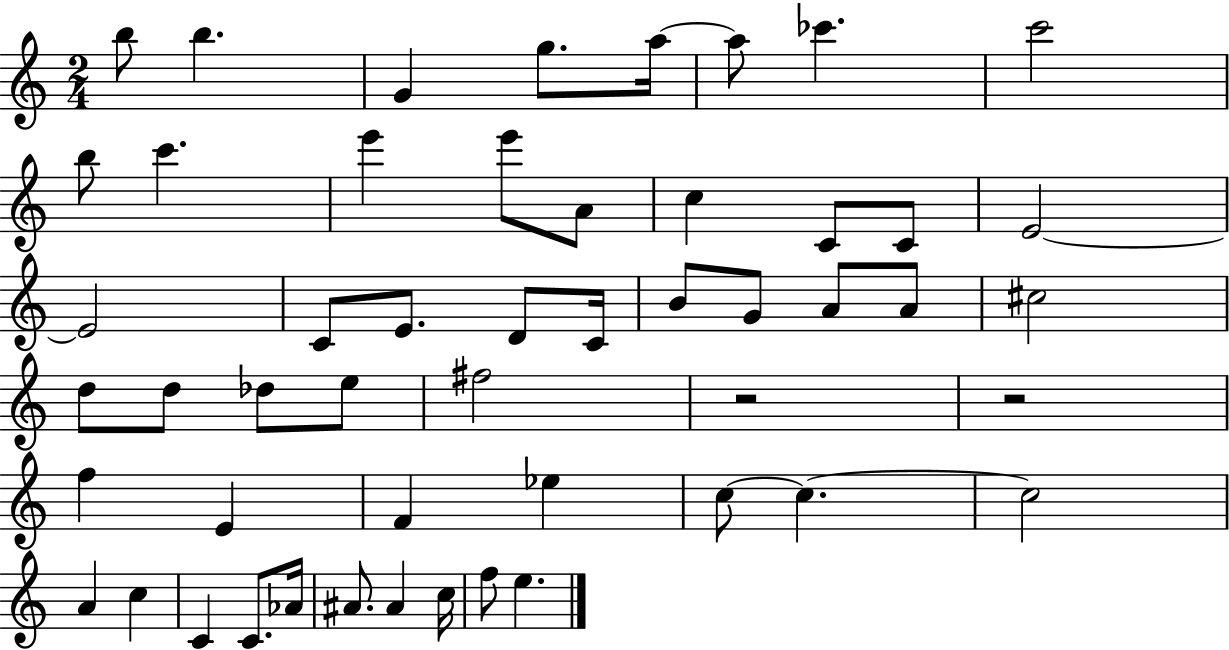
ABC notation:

X:1
T:
M:2/4
L:1/8
K:C
b b3 | G2 g3/2 a/2- | a _c'3 | c'4 |
b c'3 | e'2 e' A | c2 C C | E4- |
E4 | C E3/2 D C/2 | B G A A | ^c4 |
d d _d e | ^f4 | z4 | z4 |
f2 E2 | F2 _e2 | c- c3- | c4 |
A2 c2 | C2 C3/2 _A/2 | ^A3/2 ^A2 c/2 | f e3 |]